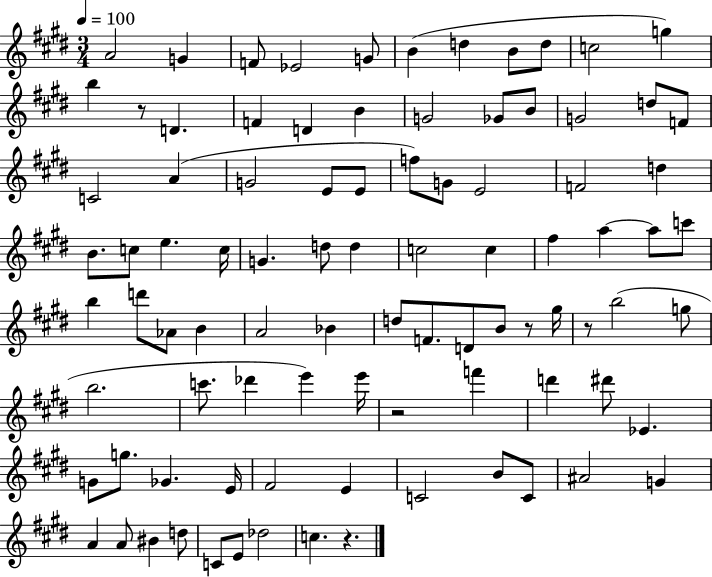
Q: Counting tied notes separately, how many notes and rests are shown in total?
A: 91